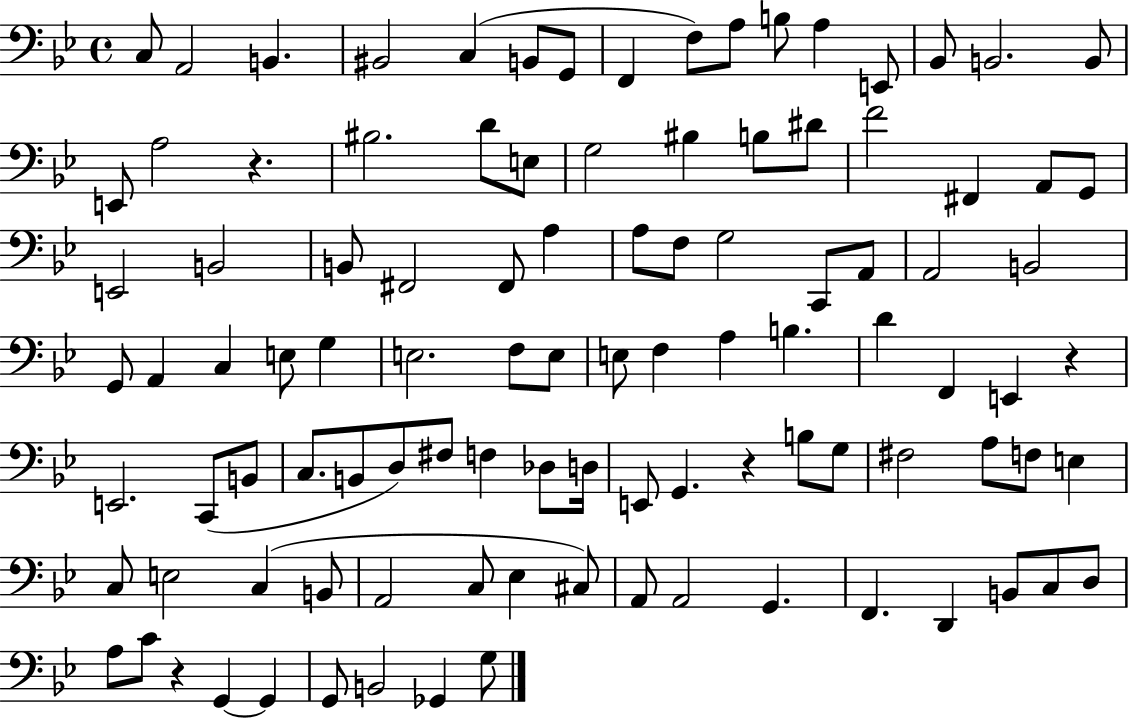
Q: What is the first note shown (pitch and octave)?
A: C3